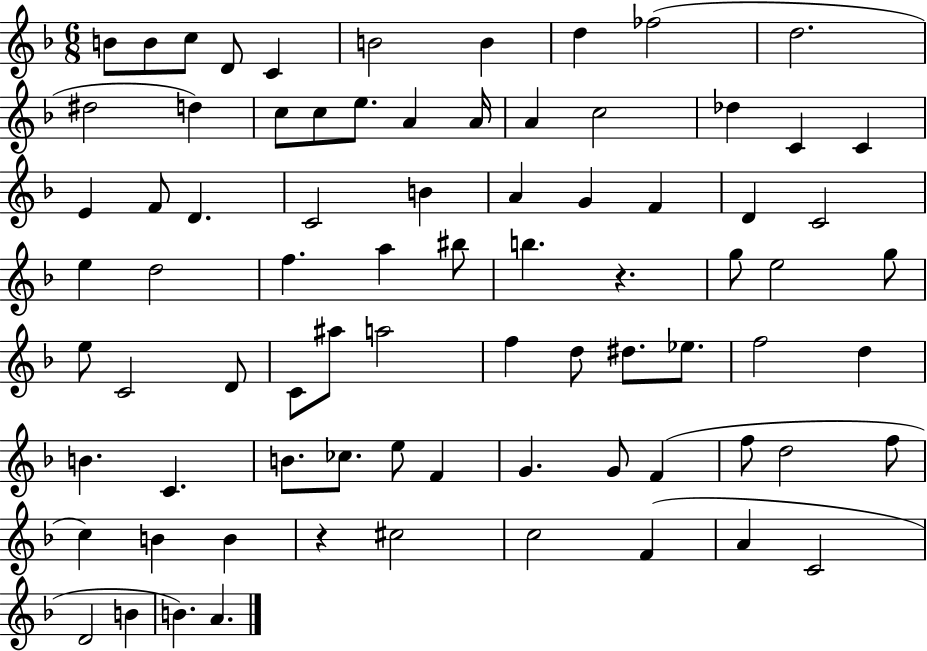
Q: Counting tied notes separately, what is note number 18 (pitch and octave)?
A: A4